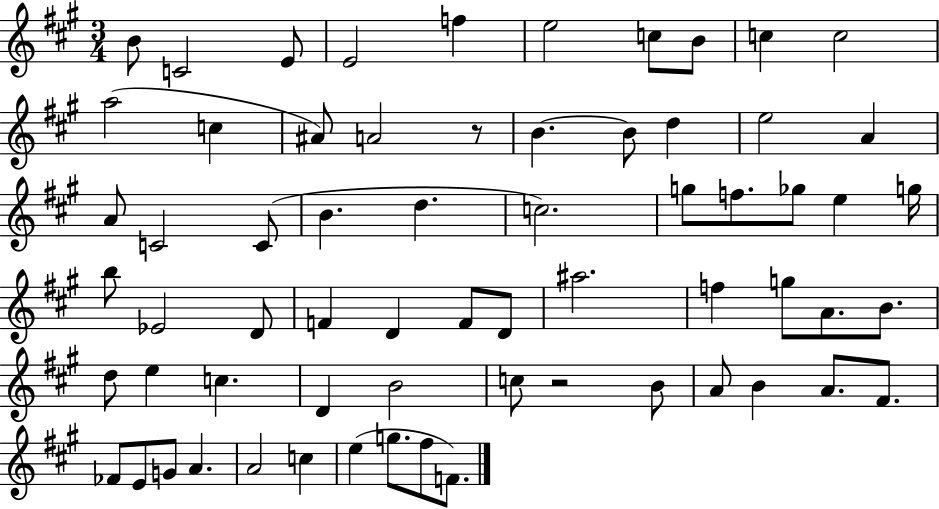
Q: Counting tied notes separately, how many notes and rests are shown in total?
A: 65